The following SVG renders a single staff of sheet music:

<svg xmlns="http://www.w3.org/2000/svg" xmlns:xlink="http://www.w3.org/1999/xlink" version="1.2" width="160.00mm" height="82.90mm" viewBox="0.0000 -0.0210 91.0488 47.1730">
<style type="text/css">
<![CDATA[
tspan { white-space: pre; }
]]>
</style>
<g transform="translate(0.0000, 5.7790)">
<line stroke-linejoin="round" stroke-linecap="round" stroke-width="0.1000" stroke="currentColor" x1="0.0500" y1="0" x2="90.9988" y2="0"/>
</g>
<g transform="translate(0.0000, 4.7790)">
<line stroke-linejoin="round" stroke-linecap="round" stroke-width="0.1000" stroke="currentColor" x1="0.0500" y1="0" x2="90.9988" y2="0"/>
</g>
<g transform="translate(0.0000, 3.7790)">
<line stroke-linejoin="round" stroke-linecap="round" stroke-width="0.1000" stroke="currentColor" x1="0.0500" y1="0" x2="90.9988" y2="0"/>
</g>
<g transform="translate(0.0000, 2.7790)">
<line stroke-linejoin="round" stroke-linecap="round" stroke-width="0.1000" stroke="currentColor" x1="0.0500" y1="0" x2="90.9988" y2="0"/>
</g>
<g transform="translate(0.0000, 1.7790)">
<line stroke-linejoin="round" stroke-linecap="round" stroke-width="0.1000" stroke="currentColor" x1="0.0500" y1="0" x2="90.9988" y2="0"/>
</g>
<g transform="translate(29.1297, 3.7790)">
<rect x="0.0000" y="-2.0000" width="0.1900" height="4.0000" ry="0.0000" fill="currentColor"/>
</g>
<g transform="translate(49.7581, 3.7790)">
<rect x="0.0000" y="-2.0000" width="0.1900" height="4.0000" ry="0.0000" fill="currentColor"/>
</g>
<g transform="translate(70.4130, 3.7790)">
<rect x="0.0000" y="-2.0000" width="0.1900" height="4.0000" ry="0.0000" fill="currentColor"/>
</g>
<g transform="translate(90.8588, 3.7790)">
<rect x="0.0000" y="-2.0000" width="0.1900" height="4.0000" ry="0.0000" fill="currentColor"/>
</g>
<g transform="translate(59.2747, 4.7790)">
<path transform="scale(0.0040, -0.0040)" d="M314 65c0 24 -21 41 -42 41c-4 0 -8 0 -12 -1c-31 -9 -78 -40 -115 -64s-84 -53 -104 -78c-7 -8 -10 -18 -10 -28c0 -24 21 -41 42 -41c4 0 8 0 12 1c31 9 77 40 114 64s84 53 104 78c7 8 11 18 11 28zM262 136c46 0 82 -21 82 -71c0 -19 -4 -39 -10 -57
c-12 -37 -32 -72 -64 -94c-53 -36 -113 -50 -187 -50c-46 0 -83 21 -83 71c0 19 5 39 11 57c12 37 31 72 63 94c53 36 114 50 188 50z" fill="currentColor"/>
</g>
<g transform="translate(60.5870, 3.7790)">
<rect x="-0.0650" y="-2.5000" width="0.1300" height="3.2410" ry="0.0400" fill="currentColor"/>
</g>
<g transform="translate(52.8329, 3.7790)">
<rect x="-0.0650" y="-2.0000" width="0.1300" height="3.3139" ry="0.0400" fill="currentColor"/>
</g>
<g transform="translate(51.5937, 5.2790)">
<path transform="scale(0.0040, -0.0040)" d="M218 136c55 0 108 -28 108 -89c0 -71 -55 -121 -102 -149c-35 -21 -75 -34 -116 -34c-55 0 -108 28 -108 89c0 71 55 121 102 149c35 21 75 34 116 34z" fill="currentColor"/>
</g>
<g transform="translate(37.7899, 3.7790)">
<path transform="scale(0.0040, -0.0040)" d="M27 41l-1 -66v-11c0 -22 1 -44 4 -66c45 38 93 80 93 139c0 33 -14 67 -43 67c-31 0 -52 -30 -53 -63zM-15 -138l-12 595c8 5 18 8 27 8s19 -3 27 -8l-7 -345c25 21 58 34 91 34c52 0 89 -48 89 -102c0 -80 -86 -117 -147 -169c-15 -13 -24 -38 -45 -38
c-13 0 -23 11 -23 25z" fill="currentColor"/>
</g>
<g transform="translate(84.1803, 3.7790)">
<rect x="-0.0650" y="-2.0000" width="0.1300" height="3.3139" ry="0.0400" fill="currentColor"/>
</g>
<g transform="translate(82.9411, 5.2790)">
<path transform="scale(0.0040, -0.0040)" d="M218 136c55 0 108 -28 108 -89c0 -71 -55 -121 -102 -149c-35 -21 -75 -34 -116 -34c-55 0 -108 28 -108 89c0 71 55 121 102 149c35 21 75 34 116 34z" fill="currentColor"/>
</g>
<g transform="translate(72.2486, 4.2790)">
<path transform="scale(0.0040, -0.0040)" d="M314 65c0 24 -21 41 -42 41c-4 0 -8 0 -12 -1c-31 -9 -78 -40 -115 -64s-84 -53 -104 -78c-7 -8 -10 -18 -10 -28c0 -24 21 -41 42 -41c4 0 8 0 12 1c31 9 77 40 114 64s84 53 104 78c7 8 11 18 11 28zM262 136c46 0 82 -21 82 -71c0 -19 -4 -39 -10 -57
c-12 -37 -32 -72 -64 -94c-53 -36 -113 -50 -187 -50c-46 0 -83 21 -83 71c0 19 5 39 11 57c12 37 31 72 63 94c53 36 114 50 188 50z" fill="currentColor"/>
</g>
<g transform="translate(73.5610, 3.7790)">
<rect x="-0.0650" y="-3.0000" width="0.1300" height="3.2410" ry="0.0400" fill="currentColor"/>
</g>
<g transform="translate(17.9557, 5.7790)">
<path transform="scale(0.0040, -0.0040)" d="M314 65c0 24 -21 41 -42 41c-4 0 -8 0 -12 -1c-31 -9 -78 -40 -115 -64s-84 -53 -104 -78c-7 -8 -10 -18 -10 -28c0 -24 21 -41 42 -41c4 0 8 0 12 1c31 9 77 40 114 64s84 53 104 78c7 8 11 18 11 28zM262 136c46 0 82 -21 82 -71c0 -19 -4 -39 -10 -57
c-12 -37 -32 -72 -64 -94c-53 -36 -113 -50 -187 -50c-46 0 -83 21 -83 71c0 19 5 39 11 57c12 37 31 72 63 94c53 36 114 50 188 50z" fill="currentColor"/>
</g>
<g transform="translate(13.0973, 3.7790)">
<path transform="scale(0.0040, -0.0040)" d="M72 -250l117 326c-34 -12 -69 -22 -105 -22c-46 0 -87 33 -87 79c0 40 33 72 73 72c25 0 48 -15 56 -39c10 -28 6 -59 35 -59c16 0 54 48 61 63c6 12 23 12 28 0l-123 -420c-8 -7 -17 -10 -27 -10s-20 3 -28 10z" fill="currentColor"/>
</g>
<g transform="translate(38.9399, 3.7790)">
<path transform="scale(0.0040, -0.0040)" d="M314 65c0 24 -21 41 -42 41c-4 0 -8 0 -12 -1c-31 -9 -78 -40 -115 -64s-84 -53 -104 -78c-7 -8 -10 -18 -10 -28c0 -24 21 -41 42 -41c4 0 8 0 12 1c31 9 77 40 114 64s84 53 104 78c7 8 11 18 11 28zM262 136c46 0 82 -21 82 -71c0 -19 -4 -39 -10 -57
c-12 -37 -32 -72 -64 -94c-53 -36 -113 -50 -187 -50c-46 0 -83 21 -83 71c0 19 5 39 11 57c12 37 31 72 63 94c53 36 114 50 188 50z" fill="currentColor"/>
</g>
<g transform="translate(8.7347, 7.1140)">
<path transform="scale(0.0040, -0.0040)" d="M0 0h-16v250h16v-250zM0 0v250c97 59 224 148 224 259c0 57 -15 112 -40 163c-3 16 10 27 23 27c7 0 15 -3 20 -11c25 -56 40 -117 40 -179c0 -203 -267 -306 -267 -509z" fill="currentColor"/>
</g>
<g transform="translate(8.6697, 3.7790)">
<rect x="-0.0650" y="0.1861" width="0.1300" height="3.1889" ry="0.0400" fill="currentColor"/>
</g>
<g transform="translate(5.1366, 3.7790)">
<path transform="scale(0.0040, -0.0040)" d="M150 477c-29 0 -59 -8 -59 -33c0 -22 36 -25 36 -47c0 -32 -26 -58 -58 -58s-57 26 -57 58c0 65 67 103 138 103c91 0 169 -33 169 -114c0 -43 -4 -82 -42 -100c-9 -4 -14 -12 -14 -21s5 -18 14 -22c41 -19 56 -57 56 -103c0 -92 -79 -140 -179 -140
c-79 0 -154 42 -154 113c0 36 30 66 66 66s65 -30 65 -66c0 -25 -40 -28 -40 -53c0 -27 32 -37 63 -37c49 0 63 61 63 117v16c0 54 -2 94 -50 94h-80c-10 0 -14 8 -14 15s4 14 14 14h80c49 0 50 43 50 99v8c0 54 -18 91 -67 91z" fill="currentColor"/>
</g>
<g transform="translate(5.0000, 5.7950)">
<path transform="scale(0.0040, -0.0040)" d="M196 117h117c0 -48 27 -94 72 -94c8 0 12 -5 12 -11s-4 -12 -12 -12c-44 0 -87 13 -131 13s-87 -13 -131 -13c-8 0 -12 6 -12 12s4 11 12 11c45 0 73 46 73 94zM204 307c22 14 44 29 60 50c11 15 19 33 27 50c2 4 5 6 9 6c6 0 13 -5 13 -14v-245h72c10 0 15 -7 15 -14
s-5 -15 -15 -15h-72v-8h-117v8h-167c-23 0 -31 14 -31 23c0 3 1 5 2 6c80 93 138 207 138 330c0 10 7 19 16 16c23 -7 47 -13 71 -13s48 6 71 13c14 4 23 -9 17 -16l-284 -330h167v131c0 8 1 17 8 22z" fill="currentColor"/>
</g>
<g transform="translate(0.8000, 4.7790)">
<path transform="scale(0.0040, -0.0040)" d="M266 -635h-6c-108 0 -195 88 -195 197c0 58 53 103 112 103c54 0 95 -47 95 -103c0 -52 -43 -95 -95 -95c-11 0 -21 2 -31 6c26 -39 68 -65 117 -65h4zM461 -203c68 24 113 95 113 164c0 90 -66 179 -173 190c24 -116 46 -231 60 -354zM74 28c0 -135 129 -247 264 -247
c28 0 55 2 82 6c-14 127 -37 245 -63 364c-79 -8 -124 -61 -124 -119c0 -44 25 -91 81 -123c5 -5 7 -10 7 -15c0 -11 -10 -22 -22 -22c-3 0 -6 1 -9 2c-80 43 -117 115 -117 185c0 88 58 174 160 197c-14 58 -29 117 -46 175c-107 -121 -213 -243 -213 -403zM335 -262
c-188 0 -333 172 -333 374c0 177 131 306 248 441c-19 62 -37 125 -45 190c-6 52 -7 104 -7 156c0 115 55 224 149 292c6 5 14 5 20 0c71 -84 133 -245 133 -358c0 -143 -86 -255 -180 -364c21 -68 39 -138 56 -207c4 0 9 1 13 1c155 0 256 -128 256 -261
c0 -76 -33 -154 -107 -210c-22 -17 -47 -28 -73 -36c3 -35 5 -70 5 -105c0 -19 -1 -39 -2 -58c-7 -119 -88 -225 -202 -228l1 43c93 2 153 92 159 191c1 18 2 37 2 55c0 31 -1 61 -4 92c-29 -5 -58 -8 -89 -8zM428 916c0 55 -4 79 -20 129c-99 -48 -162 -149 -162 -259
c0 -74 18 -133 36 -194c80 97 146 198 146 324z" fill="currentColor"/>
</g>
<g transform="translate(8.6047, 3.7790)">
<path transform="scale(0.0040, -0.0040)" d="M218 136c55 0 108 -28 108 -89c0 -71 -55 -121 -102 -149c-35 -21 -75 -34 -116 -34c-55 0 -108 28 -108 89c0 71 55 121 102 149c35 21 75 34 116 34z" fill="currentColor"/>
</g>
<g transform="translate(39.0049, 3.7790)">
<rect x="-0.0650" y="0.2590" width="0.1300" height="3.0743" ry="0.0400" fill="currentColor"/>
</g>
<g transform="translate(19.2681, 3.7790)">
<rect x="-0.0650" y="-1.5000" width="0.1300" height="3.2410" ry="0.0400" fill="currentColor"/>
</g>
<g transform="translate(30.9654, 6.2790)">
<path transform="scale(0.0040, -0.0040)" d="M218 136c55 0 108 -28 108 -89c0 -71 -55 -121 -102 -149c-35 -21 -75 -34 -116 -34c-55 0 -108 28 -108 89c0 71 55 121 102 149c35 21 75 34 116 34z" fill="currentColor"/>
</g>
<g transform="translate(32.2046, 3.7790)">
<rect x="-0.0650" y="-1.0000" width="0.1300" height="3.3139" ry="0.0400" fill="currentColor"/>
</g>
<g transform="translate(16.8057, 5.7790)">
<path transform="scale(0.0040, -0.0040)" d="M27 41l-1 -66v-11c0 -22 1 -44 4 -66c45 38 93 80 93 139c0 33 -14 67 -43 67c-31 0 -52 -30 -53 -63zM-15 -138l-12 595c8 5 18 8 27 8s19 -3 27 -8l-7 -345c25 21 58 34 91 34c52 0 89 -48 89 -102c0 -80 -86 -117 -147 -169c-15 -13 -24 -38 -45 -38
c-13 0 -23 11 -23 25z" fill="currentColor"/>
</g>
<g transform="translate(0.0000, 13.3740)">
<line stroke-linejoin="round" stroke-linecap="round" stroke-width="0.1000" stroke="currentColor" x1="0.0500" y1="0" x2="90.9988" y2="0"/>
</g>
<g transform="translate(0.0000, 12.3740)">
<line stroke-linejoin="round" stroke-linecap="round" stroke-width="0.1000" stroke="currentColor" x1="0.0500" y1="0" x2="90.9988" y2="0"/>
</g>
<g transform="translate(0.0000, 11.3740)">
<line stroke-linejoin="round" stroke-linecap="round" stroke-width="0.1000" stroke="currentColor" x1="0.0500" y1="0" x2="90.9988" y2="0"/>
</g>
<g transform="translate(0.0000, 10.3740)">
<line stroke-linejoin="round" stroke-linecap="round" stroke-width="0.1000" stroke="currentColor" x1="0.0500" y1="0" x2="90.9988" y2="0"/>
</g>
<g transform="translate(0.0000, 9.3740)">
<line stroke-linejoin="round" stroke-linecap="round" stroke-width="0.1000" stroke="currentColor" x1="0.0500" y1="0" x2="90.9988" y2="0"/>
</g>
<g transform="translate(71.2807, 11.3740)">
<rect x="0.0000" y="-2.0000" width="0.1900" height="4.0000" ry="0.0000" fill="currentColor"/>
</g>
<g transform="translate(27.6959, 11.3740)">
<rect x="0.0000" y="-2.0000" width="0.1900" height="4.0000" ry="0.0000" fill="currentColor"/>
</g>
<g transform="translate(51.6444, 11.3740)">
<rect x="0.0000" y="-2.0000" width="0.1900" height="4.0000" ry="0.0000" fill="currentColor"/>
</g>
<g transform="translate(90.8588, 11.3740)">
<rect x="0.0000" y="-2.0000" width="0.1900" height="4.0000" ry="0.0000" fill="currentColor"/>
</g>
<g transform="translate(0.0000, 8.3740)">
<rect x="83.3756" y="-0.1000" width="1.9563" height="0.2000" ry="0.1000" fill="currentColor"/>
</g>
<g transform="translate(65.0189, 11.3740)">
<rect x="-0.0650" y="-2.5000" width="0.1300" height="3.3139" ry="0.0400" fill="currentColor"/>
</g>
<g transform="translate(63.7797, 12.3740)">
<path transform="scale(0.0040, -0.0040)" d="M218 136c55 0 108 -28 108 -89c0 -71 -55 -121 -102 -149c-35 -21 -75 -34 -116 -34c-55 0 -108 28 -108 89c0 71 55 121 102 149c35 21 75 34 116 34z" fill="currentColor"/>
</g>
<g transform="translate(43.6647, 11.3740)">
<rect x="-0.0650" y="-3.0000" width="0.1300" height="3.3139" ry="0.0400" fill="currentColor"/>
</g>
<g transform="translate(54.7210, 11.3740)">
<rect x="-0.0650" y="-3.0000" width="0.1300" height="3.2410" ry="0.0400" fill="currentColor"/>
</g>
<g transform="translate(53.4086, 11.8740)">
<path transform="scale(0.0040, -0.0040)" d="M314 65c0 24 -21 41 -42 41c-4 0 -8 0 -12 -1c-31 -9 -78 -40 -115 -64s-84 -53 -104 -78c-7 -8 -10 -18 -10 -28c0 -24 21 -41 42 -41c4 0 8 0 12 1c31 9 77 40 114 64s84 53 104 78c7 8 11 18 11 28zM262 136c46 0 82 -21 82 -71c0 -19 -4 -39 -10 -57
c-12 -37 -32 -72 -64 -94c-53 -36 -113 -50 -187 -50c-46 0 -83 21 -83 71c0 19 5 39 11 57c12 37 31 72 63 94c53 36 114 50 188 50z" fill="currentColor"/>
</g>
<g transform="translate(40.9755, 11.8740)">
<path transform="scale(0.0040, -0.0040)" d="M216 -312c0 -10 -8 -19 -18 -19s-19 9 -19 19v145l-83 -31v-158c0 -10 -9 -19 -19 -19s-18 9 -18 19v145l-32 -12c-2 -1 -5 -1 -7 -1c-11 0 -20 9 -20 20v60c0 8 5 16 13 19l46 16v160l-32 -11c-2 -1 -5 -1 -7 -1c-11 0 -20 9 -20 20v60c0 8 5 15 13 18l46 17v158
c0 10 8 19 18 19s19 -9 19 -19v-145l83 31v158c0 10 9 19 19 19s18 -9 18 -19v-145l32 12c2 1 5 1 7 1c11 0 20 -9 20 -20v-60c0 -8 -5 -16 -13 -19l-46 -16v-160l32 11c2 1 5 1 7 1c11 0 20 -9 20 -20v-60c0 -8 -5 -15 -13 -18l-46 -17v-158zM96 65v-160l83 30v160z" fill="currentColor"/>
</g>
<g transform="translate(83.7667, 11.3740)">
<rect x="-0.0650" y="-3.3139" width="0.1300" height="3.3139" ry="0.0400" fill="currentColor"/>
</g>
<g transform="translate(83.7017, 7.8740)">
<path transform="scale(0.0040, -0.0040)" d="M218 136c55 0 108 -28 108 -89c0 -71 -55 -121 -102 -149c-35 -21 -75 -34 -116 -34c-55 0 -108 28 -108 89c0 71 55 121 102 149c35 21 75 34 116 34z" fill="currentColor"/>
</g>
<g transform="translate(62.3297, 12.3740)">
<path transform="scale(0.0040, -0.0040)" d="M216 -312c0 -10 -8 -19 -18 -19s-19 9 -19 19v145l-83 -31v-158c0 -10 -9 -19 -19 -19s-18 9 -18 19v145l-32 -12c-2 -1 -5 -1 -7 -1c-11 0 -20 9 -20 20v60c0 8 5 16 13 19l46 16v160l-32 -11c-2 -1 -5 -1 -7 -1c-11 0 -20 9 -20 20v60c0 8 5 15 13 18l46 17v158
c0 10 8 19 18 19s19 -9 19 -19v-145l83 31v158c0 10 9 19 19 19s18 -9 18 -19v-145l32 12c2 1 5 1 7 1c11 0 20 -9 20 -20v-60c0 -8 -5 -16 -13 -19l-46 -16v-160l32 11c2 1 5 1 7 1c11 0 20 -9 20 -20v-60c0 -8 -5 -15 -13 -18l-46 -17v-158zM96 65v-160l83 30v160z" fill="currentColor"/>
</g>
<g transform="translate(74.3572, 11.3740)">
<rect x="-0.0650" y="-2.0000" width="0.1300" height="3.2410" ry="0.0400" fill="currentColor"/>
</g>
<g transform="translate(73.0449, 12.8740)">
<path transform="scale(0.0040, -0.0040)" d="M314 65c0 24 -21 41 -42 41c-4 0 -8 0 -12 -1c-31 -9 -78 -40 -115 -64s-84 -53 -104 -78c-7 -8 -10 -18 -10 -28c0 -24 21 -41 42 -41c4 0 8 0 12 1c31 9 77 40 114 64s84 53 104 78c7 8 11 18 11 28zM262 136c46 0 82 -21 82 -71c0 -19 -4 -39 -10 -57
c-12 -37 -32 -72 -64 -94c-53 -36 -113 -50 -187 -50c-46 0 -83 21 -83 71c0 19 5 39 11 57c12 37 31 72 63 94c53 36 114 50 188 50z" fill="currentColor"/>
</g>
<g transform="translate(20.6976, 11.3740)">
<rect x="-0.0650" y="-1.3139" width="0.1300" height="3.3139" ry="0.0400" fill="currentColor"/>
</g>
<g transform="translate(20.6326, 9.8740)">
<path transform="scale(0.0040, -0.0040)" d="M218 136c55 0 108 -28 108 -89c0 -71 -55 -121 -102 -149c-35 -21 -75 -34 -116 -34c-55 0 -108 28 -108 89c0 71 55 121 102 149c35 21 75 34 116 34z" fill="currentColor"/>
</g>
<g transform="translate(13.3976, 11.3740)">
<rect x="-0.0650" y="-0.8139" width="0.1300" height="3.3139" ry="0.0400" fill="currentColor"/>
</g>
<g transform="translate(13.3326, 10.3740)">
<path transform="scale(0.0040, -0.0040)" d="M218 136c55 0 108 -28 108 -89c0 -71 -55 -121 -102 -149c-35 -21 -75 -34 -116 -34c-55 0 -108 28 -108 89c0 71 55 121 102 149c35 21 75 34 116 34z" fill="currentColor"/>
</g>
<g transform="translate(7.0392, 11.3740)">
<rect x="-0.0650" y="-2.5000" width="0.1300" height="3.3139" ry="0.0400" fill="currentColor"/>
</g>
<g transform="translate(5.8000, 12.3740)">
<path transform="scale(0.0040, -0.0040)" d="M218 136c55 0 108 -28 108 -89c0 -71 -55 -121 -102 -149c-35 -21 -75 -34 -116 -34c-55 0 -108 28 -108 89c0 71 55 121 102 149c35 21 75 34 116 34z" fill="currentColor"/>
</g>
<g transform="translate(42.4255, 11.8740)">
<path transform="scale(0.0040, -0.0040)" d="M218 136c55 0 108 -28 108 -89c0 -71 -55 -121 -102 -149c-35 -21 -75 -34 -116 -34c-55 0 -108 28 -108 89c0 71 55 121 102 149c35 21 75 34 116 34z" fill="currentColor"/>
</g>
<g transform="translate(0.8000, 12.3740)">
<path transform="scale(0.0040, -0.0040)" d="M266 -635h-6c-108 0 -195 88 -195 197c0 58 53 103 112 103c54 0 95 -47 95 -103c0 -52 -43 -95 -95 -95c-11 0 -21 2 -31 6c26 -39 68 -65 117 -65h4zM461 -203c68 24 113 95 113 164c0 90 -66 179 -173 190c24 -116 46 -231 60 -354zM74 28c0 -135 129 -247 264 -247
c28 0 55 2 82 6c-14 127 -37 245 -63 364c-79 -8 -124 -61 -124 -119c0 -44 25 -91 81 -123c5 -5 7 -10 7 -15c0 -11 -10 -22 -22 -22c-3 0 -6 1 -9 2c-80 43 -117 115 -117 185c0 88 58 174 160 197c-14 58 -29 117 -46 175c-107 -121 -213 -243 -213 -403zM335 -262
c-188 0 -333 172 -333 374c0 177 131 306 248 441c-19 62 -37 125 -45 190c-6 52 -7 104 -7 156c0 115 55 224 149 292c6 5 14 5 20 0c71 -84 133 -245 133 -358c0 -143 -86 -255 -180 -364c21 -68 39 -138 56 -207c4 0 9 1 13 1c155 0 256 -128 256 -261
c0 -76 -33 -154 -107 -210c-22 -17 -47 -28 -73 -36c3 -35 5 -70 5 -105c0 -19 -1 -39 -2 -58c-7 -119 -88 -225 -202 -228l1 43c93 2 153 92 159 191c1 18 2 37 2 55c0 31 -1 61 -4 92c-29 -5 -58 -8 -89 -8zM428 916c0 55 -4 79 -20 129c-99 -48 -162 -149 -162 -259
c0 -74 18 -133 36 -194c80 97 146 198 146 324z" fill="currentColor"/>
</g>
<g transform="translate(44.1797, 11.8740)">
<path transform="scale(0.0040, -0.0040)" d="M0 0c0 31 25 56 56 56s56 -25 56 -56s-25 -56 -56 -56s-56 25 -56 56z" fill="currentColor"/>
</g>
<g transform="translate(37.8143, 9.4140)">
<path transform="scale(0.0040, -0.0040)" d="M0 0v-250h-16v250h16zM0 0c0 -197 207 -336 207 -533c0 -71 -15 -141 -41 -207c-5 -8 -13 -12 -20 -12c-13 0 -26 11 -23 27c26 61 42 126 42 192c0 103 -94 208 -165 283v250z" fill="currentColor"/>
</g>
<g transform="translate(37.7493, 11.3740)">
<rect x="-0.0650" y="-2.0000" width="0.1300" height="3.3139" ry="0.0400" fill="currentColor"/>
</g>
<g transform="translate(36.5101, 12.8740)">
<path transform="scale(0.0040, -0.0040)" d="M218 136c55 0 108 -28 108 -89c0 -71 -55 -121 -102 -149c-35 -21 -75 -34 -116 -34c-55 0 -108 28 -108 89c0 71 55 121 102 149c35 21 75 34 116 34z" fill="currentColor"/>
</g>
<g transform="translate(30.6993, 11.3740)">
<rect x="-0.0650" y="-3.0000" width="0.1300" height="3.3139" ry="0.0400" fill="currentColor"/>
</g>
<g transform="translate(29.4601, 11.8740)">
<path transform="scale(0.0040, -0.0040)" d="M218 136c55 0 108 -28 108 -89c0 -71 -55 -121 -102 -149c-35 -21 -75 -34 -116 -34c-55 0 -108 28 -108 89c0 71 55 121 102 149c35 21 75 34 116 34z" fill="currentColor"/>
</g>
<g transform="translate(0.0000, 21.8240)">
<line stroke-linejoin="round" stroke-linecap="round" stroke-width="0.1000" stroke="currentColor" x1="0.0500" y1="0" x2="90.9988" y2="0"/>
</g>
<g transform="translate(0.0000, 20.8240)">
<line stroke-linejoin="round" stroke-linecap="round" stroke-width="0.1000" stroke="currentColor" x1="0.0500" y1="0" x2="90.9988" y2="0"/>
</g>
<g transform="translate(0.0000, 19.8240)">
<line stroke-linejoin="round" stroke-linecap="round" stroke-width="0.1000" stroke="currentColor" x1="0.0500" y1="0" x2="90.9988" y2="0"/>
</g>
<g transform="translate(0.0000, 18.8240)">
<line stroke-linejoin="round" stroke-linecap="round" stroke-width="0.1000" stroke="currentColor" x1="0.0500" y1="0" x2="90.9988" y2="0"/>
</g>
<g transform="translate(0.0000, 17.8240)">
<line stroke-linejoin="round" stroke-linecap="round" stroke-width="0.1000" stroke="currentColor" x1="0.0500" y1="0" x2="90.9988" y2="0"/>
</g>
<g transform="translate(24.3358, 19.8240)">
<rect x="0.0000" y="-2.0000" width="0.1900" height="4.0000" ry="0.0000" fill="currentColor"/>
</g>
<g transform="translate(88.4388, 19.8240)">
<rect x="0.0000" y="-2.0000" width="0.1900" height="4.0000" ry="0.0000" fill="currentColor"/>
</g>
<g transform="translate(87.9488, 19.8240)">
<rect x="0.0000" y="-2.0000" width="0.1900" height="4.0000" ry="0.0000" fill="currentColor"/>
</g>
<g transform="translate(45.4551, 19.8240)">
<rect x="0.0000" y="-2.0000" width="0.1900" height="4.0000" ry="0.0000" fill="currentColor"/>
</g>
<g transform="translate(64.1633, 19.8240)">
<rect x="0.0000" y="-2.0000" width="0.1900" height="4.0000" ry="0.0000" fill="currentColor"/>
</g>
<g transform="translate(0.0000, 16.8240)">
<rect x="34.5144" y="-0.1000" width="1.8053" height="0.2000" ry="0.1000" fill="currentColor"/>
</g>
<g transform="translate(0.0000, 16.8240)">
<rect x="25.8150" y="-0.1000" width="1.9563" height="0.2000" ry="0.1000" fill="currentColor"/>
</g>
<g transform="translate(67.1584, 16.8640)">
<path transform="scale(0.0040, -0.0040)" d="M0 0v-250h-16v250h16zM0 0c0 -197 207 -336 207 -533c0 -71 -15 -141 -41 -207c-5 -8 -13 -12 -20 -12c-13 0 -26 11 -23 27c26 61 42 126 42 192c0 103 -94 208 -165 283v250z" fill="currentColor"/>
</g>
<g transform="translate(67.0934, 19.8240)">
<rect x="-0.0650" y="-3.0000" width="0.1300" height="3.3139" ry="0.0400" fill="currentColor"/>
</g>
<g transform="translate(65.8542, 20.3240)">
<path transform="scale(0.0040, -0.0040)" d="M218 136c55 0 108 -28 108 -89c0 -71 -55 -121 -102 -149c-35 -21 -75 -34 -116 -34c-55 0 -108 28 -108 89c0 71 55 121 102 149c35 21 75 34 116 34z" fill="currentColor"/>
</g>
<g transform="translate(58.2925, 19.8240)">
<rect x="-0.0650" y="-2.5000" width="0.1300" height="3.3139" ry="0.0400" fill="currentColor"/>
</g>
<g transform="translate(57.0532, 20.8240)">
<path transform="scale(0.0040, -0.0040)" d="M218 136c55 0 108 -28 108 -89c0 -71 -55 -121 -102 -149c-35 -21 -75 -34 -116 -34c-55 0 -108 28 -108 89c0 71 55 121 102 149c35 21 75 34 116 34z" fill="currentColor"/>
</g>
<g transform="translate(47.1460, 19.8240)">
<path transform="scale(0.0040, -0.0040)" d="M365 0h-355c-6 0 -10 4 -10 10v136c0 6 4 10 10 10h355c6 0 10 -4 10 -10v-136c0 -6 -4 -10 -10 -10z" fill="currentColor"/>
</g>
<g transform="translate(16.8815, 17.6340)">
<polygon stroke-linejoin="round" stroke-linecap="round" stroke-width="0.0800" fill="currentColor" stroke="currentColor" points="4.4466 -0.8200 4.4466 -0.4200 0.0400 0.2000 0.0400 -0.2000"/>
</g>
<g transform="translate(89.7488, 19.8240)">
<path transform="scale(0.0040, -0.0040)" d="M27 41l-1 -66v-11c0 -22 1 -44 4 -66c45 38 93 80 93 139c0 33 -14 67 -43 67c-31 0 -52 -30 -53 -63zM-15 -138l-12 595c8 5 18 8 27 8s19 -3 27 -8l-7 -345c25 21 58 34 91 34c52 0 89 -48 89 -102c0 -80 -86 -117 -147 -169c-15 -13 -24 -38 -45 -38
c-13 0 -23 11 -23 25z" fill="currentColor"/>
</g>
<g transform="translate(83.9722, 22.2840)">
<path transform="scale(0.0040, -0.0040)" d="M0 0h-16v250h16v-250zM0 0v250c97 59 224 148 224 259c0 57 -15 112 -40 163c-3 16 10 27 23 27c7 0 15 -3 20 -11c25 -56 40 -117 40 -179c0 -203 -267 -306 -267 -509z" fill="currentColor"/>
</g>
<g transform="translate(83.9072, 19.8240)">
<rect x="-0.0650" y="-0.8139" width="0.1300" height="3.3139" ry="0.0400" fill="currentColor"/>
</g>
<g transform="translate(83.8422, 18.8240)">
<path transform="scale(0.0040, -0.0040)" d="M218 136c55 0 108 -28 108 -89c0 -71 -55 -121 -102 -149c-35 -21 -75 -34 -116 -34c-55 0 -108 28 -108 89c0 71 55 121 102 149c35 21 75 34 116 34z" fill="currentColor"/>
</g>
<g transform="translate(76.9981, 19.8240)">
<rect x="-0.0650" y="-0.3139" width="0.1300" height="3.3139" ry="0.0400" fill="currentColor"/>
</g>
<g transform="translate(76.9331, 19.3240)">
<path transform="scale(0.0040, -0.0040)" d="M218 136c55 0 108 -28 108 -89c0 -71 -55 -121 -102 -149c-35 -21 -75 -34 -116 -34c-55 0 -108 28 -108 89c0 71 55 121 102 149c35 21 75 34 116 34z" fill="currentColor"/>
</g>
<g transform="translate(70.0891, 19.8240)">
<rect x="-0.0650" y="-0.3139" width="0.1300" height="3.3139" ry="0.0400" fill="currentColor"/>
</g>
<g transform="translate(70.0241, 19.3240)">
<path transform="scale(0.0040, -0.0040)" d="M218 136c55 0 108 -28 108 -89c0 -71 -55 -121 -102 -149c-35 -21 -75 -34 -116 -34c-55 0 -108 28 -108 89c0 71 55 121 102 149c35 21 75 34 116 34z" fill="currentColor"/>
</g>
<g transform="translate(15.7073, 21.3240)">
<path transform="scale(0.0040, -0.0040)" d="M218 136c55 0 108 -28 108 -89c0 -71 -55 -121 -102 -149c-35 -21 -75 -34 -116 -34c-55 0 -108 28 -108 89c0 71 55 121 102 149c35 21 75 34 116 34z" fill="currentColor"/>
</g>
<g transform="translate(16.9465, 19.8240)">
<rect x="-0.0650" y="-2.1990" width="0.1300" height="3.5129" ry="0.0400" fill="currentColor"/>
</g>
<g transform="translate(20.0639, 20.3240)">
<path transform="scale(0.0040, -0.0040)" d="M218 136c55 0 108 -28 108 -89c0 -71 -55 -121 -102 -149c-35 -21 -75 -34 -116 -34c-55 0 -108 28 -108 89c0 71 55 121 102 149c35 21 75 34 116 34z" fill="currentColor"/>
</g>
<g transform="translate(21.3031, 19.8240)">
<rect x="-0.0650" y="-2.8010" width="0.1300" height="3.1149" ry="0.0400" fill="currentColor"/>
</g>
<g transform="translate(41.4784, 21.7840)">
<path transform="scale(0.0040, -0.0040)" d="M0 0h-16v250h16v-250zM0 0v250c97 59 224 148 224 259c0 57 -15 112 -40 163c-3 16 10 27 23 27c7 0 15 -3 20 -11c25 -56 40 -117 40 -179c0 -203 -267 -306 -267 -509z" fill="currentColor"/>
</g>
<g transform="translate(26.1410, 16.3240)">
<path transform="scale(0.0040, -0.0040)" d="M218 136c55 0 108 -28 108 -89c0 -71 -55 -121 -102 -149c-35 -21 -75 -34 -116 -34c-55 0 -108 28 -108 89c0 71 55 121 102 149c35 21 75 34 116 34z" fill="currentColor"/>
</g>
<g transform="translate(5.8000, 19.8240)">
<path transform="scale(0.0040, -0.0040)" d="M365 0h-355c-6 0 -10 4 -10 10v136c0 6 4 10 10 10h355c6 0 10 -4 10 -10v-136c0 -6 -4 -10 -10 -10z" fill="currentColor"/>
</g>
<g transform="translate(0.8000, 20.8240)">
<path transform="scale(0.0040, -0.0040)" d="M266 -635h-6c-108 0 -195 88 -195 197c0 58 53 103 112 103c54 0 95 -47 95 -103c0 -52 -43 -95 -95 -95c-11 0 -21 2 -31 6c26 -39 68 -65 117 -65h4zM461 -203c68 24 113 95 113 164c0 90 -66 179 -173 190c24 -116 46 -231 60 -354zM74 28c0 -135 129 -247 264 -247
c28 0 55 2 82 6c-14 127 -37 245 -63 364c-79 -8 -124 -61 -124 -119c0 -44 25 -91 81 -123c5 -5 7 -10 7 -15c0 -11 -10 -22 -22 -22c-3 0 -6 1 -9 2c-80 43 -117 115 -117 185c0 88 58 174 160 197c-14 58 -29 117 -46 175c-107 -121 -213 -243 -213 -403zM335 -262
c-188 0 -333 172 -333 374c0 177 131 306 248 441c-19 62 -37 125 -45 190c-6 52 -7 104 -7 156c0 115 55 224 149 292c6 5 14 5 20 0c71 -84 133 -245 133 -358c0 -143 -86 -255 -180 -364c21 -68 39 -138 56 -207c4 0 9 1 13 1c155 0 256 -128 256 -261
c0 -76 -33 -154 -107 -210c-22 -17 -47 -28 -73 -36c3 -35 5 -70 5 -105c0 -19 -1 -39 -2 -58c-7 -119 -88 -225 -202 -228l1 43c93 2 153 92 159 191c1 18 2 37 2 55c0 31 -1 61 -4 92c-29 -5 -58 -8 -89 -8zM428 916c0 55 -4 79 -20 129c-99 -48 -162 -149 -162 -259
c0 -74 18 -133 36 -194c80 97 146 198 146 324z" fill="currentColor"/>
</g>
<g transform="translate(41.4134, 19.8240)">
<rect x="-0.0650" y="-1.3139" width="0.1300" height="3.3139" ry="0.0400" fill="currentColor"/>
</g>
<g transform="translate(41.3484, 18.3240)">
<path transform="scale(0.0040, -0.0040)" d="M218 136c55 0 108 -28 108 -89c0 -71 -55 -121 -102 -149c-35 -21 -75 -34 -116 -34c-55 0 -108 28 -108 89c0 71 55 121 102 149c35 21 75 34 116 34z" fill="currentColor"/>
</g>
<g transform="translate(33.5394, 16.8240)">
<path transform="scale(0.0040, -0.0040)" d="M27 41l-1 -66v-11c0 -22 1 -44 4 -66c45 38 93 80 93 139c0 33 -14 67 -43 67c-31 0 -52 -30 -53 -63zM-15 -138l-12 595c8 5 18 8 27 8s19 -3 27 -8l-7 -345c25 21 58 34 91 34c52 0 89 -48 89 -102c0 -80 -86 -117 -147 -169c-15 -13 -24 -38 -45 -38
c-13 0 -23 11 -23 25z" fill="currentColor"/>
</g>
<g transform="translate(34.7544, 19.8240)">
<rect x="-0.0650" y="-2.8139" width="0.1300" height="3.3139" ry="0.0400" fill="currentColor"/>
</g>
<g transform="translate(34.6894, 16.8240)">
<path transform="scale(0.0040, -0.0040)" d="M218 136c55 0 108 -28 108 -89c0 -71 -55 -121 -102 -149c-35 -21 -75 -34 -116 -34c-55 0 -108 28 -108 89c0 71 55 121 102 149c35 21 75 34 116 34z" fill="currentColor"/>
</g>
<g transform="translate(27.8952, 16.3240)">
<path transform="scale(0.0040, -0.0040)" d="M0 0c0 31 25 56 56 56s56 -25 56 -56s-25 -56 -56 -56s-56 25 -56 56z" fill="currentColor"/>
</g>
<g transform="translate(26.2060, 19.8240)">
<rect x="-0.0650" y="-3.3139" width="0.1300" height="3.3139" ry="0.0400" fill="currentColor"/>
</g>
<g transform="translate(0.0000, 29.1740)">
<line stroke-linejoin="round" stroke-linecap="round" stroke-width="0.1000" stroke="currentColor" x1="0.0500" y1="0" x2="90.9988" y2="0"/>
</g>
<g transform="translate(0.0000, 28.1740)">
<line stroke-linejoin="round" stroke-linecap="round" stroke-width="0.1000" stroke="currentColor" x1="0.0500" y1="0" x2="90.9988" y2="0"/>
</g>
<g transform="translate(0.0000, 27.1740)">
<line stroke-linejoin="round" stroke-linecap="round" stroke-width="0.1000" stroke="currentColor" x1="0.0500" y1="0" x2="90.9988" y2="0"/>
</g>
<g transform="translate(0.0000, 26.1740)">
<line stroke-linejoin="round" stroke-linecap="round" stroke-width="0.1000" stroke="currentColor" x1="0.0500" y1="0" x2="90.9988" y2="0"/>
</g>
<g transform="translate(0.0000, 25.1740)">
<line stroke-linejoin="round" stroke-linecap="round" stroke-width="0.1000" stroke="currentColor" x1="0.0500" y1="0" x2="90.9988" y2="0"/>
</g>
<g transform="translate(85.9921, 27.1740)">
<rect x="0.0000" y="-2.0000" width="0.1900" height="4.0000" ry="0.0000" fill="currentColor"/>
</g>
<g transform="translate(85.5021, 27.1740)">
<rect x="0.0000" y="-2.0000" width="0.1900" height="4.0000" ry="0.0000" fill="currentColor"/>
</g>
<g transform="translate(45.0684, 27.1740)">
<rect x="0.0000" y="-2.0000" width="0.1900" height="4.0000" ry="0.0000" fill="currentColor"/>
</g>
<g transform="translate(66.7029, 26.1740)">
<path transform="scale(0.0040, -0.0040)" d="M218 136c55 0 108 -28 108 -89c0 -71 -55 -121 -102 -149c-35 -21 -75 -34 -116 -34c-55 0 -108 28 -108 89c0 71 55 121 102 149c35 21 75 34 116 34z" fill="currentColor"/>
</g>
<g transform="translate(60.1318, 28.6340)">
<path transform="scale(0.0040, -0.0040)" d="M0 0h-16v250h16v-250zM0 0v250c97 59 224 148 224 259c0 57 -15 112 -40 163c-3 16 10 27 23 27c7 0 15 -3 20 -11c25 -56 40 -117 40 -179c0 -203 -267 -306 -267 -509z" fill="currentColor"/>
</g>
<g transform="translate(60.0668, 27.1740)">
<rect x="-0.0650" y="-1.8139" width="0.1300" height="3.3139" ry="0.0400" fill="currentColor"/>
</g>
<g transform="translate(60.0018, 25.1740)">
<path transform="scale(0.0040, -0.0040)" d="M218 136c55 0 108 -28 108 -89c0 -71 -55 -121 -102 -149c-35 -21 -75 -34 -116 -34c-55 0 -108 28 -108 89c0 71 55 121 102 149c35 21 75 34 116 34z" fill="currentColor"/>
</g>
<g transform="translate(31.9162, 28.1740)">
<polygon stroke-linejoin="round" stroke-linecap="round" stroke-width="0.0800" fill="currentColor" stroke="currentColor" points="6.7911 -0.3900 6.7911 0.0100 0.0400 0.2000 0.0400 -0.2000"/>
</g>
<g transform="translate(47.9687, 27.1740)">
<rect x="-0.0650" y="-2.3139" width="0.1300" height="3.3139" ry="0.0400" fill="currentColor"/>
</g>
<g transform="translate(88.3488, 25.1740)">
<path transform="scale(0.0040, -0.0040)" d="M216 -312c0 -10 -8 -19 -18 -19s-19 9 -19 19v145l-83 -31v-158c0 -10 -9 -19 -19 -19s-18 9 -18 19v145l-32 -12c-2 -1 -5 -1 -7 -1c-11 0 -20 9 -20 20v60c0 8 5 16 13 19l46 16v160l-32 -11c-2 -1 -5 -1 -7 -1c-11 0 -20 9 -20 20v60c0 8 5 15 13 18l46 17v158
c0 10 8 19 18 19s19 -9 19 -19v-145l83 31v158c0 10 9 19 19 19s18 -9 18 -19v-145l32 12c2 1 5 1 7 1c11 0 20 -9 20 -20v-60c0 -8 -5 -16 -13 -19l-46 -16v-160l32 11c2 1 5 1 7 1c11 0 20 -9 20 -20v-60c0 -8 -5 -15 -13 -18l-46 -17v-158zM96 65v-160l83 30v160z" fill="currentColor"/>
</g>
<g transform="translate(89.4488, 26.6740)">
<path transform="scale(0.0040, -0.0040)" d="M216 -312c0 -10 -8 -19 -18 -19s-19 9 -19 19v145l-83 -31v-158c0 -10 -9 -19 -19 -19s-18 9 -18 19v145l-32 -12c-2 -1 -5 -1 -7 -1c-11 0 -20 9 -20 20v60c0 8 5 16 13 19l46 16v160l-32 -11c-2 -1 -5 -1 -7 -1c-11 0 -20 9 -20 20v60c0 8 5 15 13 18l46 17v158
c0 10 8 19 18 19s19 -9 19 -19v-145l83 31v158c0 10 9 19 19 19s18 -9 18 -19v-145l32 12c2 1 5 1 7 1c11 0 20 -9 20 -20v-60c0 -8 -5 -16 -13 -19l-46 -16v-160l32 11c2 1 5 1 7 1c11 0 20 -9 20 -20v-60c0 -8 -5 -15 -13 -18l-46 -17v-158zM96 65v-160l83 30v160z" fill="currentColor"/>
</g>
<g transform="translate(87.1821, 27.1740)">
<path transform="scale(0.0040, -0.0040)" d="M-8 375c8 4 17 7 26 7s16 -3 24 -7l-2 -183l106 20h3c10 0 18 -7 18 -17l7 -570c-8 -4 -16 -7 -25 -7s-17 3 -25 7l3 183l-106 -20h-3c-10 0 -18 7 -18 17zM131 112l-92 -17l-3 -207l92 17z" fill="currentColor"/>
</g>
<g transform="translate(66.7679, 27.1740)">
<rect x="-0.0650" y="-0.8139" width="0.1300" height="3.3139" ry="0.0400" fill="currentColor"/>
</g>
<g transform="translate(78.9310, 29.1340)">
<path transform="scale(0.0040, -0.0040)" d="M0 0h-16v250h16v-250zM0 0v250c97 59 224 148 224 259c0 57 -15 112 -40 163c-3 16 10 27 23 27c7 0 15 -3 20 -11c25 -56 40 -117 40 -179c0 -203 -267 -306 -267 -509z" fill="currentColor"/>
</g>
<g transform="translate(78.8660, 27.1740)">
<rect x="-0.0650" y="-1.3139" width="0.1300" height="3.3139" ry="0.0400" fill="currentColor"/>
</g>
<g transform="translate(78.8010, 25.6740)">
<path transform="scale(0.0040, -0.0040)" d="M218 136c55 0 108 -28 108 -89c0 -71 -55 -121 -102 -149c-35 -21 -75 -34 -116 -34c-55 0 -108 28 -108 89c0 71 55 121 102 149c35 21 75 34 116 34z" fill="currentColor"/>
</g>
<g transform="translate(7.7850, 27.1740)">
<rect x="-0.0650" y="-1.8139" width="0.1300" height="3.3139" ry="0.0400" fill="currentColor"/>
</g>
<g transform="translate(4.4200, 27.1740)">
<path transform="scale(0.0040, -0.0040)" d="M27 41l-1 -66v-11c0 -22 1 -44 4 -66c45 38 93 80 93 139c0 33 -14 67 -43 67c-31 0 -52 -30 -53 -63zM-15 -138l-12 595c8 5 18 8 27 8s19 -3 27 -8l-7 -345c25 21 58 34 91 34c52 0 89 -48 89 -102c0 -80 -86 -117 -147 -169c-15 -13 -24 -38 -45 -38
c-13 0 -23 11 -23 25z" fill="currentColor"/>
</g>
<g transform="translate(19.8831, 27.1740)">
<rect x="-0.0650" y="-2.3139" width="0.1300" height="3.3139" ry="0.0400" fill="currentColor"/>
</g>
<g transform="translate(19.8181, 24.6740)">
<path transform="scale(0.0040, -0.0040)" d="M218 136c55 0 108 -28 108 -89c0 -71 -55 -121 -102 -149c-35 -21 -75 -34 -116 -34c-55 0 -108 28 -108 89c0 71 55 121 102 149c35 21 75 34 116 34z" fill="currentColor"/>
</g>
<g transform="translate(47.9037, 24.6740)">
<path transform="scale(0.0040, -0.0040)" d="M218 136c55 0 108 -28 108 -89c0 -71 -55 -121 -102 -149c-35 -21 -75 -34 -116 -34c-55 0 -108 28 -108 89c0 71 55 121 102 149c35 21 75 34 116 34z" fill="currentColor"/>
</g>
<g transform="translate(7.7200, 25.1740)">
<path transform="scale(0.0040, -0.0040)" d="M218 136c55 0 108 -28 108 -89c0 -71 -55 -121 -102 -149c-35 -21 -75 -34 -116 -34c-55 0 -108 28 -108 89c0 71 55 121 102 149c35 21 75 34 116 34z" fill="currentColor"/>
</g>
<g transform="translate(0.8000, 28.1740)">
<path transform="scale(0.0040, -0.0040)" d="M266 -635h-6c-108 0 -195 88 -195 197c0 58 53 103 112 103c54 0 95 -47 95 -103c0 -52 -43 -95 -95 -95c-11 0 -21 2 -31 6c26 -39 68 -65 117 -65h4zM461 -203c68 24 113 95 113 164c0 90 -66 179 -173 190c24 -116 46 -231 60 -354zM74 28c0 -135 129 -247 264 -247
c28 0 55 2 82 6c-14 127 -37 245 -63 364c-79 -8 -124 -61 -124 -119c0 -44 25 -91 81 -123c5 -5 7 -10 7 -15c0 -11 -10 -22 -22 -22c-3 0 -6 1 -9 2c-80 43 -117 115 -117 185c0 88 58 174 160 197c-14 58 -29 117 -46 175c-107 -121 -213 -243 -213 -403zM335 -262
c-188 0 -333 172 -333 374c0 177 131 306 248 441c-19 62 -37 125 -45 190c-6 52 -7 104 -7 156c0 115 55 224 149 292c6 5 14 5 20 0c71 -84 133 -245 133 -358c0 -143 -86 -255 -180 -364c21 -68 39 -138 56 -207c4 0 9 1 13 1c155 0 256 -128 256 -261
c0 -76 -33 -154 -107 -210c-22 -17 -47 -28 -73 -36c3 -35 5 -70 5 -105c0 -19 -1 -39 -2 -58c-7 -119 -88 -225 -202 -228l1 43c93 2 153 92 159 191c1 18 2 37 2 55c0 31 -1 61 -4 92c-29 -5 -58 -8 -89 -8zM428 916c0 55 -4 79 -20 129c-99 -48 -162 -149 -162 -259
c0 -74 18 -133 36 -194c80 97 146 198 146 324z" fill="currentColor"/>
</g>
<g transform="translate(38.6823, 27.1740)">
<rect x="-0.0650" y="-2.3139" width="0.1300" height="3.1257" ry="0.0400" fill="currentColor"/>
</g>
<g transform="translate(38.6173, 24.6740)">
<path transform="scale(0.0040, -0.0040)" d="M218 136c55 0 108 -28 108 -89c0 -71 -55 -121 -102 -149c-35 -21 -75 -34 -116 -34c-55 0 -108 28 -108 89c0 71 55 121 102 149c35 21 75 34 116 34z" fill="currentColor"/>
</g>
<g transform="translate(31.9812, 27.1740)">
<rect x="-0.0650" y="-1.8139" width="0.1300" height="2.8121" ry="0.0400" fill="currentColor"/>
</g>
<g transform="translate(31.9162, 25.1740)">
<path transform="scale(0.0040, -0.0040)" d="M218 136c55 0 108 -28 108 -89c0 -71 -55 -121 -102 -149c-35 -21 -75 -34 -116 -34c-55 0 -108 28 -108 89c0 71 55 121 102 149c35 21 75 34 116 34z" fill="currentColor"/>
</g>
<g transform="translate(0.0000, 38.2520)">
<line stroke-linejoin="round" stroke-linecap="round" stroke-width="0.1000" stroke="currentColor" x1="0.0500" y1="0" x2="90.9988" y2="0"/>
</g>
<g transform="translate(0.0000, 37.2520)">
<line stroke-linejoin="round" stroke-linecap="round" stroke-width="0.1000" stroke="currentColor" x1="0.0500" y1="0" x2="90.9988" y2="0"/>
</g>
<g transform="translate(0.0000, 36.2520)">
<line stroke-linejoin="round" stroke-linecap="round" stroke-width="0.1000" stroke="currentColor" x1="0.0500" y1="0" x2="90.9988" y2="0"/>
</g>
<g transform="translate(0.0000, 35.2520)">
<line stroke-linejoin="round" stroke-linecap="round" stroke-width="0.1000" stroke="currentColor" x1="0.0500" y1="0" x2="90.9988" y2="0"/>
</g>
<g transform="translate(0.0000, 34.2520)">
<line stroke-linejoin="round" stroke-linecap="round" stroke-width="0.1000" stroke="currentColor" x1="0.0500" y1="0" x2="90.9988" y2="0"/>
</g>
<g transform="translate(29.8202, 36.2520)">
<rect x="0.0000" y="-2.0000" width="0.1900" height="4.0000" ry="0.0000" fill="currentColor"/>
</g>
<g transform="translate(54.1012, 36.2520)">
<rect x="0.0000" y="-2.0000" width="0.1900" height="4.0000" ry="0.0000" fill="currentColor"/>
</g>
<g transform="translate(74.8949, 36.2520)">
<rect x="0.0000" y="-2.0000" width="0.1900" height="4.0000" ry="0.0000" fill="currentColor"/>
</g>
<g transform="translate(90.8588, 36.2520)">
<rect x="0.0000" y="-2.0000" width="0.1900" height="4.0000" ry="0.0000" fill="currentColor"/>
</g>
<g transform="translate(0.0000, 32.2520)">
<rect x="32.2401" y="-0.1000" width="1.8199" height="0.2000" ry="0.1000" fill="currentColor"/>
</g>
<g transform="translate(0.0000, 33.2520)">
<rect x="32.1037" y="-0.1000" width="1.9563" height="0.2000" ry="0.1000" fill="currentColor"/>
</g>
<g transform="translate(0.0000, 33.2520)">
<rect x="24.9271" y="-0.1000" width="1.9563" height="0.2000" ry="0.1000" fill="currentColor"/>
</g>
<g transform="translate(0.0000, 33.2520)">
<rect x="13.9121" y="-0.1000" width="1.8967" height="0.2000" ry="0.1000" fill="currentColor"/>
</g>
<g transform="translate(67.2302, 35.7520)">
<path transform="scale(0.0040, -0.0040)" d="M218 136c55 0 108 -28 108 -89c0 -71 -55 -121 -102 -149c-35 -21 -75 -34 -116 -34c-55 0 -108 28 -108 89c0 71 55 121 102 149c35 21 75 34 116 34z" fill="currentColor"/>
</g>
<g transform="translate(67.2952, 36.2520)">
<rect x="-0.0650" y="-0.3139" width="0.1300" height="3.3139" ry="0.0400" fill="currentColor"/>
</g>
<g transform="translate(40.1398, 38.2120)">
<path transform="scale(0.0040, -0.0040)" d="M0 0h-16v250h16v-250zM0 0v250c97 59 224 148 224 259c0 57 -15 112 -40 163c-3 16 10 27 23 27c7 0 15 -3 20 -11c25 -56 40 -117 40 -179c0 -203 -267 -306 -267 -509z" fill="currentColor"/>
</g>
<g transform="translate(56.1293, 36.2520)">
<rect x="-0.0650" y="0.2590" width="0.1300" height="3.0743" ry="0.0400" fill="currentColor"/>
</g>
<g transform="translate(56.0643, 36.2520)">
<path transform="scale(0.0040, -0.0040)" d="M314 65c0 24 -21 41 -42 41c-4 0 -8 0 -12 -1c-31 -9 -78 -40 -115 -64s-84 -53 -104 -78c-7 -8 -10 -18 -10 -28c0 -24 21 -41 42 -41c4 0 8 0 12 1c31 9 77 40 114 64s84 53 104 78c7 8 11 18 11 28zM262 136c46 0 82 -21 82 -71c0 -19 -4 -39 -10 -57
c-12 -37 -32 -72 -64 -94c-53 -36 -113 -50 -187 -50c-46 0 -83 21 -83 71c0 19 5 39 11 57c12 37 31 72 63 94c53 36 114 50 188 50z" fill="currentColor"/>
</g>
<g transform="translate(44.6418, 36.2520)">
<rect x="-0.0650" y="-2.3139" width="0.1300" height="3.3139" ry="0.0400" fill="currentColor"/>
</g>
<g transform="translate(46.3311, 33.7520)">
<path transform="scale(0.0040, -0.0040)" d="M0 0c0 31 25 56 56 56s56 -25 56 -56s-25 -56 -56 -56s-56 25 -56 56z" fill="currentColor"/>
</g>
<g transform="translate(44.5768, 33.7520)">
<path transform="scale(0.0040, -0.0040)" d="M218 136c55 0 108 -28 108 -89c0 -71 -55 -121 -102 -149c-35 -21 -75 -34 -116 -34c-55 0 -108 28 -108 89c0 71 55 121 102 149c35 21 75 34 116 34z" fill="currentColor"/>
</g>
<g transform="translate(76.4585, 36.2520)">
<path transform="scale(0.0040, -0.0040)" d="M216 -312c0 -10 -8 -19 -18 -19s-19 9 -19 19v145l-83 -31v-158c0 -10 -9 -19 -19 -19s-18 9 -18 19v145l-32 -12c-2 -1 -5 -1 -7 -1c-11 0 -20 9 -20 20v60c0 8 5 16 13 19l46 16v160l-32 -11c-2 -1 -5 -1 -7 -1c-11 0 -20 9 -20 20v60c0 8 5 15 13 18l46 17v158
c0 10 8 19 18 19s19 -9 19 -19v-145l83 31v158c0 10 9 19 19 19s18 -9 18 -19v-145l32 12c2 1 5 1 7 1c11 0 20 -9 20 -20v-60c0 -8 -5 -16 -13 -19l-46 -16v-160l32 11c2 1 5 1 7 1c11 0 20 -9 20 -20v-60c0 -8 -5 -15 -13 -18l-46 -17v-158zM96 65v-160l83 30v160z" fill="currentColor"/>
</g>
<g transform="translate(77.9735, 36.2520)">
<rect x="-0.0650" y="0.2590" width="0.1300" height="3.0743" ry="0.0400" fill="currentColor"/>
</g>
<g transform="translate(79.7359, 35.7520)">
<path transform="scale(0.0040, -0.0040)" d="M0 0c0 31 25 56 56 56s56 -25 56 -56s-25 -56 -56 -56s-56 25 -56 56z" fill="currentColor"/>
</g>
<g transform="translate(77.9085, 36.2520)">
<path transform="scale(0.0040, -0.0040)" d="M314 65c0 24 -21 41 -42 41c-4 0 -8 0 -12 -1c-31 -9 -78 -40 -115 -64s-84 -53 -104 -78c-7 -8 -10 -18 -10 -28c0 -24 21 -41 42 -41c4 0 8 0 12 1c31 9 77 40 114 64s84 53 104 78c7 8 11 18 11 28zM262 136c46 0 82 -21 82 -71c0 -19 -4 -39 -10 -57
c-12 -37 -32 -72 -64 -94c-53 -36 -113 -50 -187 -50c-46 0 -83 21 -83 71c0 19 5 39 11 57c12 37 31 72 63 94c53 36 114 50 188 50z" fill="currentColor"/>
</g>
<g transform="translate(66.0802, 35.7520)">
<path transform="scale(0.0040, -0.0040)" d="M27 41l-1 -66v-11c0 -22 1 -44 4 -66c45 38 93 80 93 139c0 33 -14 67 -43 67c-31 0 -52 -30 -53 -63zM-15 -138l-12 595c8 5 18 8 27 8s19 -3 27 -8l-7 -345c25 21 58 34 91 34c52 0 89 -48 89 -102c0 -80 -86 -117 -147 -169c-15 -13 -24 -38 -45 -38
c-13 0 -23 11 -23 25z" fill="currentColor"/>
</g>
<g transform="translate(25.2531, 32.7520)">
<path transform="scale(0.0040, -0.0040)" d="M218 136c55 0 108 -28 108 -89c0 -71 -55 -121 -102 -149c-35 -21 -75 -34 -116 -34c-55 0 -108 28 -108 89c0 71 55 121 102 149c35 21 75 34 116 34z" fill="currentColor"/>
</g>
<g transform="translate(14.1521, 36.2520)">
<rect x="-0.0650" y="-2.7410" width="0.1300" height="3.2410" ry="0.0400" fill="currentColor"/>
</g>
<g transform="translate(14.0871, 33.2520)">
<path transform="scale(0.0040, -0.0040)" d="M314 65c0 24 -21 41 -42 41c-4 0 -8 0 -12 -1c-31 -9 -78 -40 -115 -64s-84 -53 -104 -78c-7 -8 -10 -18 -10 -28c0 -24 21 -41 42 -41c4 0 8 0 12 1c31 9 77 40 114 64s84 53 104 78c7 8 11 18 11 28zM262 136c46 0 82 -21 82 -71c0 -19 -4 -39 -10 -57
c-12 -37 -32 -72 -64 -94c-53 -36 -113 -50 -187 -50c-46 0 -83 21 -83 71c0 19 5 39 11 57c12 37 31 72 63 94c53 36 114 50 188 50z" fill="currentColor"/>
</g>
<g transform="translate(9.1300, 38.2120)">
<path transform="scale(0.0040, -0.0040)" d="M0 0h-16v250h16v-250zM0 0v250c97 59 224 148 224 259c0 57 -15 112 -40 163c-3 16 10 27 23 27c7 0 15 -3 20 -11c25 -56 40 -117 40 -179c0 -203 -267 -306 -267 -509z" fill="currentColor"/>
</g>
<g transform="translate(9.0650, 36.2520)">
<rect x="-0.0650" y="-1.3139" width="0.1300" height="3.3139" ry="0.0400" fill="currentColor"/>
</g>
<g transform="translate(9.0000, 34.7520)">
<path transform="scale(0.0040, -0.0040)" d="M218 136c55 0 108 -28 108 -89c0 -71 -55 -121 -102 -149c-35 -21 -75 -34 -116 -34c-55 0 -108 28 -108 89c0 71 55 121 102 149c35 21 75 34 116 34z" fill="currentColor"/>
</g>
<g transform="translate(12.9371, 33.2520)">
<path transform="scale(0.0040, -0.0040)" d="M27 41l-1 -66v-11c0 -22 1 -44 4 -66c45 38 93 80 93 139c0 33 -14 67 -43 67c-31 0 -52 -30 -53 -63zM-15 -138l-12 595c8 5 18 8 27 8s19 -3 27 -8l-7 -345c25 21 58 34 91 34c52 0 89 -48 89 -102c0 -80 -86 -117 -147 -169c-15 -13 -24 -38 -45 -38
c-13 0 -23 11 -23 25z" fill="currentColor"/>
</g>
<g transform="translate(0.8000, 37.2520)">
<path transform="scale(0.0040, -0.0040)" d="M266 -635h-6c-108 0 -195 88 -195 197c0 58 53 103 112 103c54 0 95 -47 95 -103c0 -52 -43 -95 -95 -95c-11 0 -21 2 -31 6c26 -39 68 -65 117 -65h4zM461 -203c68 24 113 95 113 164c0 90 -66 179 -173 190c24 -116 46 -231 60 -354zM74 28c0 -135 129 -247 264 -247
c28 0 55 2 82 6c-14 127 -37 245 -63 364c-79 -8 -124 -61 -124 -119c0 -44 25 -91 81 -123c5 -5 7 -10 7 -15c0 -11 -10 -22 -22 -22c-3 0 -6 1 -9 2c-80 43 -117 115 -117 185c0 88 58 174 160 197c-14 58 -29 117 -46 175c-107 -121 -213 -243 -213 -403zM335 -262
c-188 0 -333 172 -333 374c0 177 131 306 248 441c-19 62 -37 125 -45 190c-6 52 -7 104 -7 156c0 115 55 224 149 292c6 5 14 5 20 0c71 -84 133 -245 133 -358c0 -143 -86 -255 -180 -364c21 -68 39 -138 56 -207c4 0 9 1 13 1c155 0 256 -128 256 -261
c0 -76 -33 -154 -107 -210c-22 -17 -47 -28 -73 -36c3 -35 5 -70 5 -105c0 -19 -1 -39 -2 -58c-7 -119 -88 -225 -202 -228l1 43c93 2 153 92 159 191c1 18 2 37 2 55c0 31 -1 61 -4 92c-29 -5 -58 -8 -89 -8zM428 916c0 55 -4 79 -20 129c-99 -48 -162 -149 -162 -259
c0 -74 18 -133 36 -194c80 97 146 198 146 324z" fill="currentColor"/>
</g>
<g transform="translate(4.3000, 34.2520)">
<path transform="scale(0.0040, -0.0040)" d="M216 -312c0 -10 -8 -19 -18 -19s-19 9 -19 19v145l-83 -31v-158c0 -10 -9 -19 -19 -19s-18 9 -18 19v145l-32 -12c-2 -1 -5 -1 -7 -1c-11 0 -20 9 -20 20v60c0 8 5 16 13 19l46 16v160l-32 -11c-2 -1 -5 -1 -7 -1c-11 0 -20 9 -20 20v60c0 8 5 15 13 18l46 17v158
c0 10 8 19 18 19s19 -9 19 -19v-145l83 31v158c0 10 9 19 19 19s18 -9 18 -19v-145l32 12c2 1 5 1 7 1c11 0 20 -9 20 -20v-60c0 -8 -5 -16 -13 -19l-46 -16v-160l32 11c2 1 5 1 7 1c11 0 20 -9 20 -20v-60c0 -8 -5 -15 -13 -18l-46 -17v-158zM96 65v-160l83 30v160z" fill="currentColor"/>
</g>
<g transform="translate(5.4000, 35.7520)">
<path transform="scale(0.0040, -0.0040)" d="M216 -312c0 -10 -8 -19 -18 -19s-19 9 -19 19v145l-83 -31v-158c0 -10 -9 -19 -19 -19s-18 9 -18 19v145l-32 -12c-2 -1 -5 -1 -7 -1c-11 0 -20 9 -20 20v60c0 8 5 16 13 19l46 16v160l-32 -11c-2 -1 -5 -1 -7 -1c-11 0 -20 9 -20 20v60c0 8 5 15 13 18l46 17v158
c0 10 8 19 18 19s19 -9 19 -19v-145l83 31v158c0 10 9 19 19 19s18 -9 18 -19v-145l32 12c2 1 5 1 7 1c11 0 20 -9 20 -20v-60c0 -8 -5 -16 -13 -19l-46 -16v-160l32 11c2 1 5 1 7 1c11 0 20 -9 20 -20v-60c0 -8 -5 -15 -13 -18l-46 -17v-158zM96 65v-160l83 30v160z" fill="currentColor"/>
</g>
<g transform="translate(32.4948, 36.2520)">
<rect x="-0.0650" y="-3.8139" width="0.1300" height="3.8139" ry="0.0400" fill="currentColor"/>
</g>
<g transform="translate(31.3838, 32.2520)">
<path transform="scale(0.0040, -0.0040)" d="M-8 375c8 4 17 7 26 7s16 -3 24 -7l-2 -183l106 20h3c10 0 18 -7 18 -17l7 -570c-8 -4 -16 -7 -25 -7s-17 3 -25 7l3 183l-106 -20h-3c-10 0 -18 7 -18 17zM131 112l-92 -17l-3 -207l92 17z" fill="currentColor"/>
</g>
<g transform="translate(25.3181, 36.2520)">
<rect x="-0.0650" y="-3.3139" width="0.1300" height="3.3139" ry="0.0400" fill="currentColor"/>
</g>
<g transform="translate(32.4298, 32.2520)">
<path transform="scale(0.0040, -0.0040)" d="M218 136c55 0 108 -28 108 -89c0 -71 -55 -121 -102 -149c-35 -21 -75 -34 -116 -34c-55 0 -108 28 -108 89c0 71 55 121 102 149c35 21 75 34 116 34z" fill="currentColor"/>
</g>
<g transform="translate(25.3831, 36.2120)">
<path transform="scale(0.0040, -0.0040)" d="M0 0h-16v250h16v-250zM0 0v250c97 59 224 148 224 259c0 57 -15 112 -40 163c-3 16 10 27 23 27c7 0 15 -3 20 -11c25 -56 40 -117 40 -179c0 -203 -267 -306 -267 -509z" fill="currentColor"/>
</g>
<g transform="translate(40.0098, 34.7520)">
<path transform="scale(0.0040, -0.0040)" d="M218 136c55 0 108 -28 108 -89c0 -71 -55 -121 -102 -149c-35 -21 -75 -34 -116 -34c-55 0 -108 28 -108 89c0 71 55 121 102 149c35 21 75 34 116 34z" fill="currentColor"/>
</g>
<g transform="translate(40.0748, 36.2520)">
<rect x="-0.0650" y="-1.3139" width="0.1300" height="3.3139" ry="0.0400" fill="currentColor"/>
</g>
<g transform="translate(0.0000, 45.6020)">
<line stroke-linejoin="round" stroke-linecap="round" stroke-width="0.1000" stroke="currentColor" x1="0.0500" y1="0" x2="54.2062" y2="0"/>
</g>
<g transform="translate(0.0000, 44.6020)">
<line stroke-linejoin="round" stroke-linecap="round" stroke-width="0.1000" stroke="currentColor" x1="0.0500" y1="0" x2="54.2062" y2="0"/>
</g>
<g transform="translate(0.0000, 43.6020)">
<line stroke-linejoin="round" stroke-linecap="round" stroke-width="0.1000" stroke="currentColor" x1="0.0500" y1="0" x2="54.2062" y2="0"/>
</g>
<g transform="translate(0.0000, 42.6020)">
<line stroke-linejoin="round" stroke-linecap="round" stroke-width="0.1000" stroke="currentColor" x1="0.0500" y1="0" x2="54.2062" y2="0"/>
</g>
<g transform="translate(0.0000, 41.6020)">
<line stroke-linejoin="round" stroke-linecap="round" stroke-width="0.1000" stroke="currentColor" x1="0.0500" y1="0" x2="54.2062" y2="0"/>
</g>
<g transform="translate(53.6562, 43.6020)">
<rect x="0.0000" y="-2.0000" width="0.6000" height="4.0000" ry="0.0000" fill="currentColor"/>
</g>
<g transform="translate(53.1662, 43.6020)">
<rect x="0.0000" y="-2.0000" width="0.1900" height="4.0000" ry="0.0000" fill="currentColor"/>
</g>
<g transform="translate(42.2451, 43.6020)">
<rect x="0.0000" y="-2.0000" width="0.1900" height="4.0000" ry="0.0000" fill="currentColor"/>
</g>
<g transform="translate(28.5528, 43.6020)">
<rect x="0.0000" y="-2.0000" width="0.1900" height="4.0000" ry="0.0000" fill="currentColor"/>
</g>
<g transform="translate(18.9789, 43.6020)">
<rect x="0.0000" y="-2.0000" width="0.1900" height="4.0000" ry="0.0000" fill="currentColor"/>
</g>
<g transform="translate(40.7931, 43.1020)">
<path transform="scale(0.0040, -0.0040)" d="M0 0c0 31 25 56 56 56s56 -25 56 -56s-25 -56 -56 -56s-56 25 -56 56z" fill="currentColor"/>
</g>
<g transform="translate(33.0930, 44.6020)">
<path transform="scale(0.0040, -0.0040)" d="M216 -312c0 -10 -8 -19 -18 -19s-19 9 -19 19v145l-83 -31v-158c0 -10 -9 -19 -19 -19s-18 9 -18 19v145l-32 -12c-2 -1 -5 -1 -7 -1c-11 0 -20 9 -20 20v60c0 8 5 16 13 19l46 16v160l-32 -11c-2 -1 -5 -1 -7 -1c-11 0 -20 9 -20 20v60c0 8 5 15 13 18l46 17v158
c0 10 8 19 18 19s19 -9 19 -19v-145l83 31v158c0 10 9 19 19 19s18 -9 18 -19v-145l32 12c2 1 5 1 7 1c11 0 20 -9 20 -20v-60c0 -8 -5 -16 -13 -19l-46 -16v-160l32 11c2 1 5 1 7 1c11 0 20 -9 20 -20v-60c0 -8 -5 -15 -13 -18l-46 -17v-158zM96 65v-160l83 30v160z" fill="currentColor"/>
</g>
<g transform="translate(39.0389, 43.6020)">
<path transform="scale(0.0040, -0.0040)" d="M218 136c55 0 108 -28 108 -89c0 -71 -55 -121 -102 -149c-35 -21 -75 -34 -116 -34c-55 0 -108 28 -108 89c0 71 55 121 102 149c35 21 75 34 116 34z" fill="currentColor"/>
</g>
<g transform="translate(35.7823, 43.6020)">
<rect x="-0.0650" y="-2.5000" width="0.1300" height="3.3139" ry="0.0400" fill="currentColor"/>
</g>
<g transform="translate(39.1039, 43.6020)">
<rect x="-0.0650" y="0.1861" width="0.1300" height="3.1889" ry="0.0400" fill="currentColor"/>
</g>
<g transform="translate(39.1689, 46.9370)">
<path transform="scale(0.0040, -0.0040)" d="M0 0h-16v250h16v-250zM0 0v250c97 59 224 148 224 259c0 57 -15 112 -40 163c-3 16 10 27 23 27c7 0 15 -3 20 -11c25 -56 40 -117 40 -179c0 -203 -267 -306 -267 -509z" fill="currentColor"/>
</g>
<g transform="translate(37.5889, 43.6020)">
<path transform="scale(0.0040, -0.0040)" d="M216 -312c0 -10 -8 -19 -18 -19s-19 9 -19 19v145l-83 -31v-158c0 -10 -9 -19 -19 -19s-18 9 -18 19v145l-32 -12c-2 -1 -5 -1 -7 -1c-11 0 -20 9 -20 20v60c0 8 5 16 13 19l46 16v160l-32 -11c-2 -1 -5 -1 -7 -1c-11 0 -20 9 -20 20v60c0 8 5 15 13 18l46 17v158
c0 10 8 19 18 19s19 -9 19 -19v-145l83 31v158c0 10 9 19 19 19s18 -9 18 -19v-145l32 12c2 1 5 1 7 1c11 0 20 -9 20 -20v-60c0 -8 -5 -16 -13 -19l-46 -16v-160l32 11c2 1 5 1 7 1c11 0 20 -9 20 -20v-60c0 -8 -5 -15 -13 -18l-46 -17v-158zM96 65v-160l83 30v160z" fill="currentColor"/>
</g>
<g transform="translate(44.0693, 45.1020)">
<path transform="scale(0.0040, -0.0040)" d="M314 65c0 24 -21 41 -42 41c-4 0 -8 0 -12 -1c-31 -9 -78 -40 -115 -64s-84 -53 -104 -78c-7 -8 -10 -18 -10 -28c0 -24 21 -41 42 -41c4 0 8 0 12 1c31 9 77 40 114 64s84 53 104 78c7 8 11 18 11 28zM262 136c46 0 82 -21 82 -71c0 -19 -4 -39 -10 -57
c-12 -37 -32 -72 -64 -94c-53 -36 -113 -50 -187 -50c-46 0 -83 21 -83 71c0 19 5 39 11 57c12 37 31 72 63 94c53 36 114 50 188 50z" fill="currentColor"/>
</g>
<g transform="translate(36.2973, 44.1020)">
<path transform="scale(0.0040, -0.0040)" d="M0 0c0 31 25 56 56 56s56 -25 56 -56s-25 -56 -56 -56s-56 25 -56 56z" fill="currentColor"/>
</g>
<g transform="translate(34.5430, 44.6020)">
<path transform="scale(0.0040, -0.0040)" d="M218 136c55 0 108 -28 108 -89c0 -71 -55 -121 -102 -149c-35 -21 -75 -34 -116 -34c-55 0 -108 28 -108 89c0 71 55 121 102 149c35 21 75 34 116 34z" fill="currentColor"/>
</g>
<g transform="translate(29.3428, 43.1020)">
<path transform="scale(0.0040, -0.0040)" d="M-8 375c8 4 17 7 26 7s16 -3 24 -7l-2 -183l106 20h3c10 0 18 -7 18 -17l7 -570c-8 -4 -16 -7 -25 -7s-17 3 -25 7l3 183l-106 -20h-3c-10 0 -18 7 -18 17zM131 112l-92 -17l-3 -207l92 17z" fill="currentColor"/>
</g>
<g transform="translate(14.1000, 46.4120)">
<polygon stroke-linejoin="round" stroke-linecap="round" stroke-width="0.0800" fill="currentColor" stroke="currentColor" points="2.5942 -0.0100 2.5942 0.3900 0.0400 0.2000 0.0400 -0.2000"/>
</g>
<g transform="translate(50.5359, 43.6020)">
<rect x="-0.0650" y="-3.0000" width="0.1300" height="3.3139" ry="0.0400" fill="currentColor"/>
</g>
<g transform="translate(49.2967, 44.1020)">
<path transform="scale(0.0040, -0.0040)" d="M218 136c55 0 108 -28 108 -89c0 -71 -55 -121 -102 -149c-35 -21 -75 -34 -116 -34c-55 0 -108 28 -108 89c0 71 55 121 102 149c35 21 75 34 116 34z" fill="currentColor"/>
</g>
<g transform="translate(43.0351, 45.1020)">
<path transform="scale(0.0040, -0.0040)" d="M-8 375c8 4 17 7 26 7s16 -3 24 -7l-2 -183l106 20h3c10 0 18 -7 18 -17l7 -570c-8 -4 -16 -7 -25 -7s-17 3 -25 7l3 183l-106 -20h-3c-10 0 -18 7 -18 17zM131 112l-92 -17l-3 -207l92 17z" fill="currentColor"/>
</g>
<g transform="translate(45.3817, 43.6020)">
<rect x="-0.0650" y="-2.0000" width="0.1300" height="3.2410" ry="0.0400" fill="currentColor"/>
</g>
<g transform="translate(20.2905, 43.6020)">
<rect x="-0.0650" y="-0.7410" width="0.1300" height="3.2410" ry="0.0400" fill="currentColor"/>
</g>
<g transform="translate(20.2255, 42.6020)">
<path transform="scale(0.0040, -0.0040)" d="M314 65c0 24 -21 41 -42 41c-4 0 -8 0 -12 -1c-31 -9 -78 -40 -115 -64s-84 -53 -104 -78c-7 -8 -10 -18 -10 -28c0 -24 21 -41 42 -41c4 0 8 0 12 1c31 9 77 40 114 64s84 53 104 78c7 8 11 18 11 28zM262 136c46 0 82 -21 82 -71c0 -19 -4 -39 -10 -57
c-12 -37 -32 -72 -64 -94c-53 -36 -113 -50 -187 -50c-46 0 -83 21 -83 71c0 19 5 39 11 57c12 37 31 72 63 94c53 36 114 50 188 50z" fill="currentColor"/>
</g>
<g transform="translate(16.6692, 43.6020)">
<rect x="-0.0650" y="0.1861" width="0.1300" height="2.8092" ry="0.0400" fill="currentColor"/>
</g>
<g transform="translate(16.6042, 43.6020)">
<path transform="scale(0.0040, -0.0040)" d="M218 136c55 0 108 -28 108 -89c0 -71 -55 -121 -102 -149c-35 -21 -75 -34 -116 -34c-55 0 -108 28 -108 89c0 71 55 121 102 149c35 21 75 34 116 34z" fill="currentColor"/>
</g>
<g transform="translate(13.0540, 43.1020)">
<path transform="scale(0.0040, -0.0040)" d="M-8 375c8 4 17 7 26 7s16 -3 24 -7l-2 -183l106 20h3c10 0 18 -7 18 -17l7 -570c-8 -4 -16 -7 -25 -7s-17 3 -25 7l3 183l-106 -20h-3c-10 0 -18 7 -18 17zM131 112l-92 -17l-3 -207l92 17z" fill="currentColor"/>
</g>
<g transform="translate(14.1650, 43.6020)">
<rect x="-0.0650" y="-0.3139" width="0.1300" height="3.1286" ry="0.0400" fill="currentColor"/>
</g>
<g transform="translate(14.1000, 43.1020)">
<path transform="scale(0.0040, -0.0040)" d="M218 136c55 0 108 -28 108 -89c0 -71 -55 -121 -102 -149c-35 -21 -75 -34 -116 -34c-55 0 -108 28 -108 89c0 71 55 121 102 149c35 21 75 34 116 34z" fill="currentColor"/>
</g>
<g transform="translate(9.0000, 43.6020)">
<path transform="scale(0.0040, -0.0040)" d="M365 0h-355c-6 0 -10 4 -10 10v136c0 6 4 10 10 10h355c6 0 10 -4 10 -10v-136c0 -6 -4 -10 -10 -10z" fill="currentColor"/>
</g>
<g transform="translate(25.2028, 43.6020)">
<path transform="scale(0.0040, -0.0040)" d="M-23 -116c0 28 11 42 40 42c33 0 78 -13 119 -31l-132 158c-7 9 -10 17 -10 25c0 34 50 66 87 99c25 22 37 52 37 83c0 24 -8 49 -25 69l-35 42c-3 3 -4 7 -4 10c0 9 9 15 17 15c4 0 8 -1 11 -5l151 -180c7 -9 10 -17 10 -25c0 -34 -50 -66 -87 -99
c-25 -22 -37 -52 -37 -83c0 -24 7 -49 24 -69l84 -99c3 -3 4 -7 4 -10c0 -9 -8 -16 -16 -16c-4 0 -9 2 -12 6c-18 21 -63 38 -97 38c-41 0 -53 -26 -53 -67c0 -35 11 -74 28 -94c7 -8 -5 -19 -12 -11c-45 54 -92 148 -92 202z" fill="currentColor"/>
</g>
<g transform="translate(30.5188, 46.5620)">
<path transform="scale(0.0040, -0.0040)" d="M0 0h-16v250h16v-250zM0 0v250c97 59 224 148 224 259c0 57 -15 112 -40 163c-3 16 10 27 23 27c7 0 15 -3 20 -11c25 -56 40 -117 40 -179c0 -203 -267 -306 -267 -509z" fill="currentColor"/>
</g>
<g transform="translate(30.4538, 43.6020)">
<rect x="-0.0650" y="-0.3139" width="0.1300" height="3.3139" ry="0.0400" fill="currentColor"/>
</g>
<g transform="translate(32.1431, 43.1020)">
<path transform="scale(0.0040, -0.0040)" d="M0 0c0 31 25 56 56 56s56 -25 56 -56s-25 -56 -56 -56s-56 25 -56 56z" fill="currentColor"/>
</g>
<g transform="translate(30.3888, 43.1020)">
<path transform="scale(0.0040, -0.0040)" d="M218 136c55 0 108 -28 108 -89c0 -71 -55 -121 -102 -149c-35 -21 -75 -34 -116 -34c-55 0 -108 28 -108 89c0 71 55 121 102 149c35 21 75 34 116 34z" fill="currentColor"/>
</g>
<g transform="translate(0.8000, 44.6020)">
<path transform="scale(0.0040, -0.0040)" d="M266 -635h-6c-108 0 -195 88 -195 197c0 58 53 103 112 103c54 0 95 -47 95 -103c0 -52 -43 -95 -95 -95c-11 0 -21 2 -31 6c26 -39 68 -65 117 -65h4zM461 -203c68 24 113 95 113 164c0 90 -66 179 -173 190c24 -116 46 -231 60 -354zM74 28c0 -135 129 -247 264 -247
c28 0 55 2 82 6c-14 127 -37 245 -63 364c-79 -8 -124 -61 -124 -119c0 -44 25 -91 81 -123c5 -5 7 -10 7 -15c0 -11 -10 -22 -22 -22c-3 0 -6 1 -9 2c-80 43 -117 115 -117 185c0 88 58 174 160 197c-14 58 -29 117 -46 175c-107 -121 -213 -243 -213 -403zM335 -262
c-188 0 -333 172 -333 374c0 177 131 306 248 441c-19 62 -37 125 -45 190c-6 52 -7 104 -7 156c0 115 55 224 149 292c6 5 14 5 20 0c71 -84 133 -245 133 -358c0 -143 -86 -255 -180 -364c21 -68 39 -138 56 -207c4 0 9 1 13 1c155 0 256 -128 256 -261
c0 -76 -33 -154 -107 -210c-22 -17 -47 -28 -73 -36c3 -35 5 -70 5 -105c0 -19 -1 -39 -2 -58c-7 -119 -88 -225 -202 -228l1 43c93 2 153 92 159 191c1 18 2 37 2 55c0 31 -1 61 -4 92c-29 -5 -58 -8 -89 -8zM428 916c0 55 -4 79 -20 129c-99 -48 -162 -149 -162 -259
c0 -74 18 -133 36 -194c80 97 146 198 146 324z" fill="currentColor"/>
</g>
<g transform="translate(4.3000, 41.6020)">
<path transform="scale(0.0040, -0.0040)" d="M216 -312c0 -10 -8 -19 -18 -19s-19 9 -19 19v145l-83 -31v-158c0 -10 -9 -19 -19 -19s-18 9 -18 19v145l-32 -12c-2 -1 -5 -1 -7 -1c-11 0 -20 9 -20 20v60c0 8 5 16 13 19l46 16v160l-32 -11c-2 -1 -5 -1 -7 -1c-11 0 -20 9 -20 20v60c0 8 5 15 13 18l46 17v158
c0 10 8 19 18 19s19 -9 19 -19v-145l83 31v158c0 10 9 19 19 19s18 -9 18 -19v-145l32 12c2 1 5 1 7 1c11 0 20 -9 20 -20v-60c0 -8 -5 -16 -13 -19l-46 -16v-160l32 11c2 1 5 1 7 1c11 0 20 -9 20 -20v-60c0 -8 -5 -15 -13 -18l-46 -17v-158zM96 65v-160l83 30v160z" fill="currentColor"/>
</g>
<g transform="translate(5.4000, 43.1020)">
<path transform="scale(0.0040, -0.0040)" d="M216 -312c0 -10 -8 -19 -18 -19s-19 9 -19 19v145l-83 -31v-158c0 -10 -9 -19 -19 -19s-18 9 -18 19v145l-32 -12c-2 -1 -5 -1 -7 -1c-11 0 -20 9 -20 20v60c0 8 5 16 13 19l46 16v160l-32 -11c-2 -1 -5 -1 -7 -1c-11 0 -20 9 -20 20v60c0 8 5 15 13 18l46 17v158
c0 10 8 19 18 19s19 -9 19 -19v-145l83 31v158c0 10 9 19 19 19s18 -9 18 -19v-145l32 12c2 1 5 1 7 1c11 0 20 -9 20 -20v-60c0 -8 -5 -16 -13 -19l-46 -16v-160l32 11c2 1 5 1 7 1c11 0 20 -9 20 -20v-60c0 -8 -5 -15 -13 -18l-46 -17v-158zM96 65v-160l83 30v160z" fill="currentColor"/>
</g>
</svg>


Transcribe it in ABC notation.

X:1
T:
M:3/4
L:1/8
K:C
B z _E4 | D2 _B4 | F2 G4 | A4 F2 |
G2 d2 e2 | A2 F ^A3 | A4 ^G2 | F4 b2 |
z4 F A | b3 _a2 e | z4 G2 | A c2 c2 d ||
K:F
f2 g2 f g | g2 f d2 e ||
K:Bm
e _a4 b | =c'2 e g3 | B4 _c2 | ^B6 |
z4 =c B | d4 z2 | =c3/2 ^G3 ^B3/2 | =F4 A2 |]